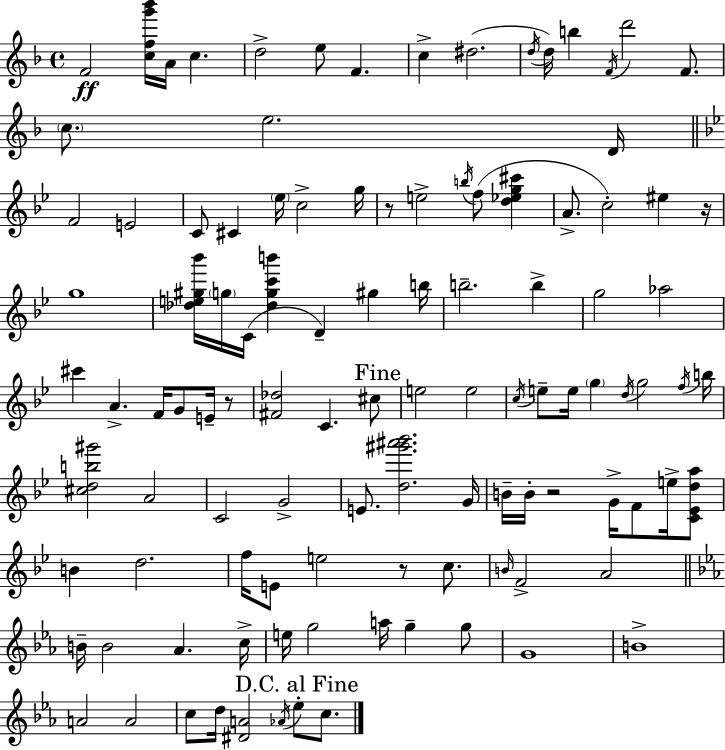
F4/h [C5,F5,G6,Bb6]/s A4/s C5/q. D5/h E5/e F4/q. C5/q D#5/h. {D5/s} D5/s B5/q {F4/s} D6/h F4/e. C5/e. E5/h. D4/s F4/h E4/h C4/e C#4/q Eb5/s C5/h G5/s R/e E5/h {B5/s} F5/e [D5,Eb5,G5,C#6]/q A4/e. C5/h E#5/q R/s G5/w [Db5,E5,G#5,Bb6]/s G5/s C4/s [Db5,G5,C6,B6]/q D4/q G#5/q B5/s B5/h. B5/q G5/h Ab5/h C#6/q A4/q. F4/s G4/e E4/s R/e [F#4,Db5]/h C4/q. C#5/e E5/h E5/h {C5/s} E5/e E5/s G5/q {D5/s} G5/h {F5/s} B5/s [C#5,D5,B5,G#6]/h A4/h C4/h G4/h E4/e. [D5,G#6,A#6,Bb6]/h. G4/s B4/s B4/s R/h G4/s F4/e E5/s [C4,Eb4,D5,A5]/e B4/q D5/h. F5/s E4/e E5/h R/e C5/e. {B4/s} F4/h A4/h B4/s B4/h Ab4/q. C5/s E5/s G5/h A5/s G5/q G5/e G4/w B4/w A4/h A4/h C5/e D5/s [D#4,A4]/h {Ab4/s} Eb5/e C5/e.